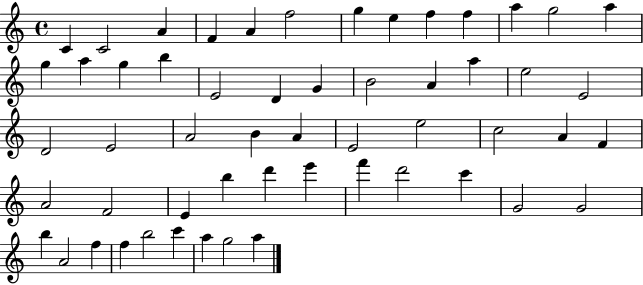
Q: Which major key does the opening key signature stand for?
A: C major